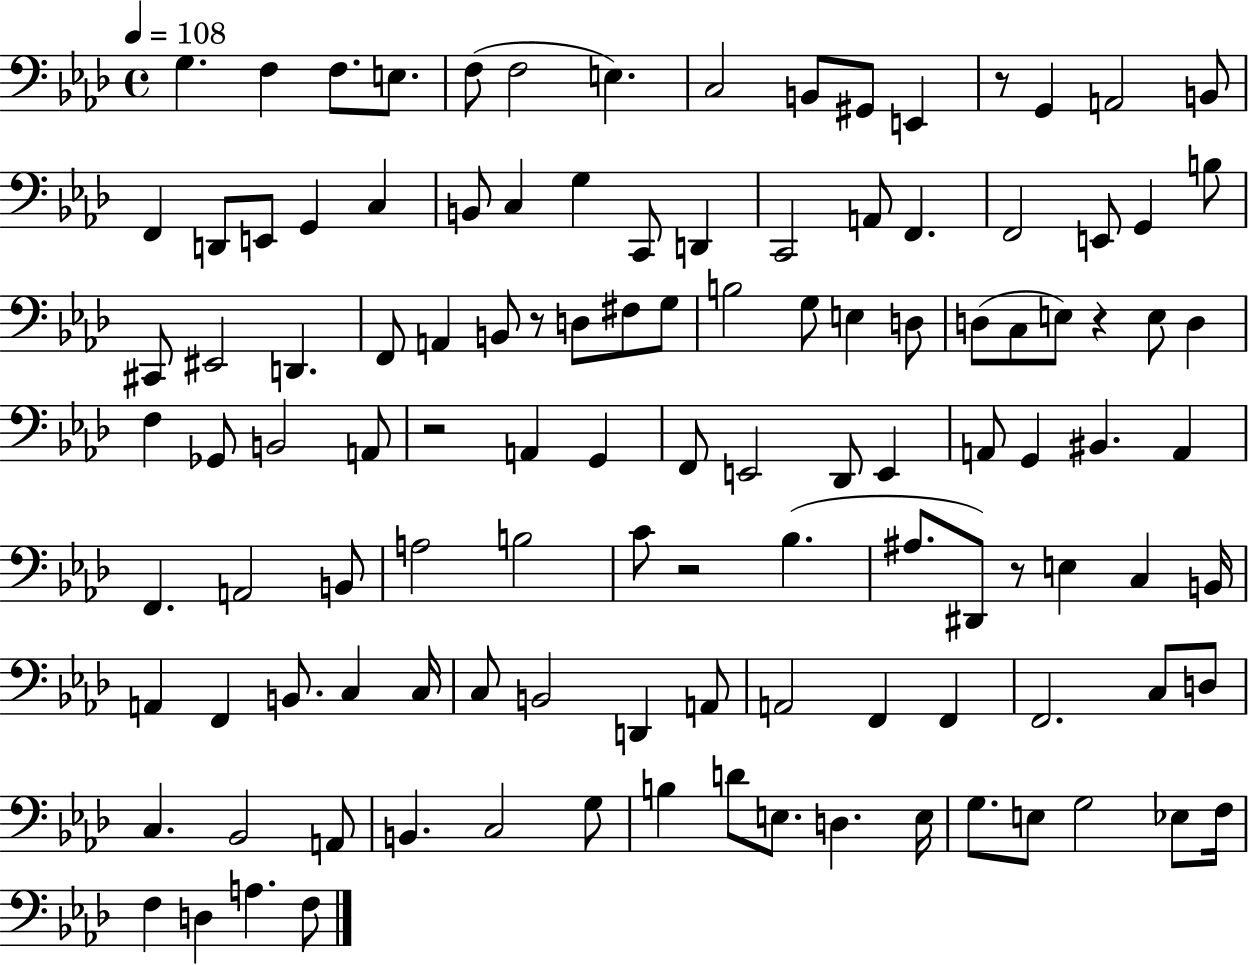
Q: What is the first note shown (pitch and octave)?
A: G3